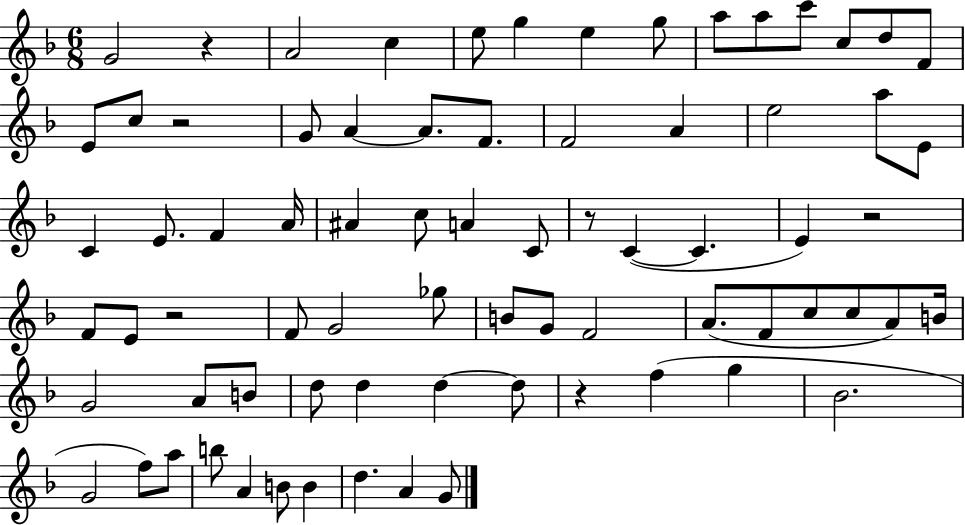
{
  \clef treble
  \numericTimeSignature
  \time 6/8
  \key f \major
  g'2 r4 | a'2 c''4 | e''8 g''4 e''4 g''8 | a''8 a''8 c'''8 c''8 d''8 f'8 | \break e'8 c''8 r2 | g'8 a'4~ a'8. f'8. | f'2 a'4 | e''2 a''8 e'8 | \break c'4 e'8. f'4 a'16 | ais'4 c''8 a'4 c'8 | r8 c'4~( c'4. | e'4) r2 | \break f'8 e'8 r2 | f'8 g'2 ges''8 | b'8 g'8 f'2 | a'8.( f'8 c''8 c''8 a'8) b'16 | \break g'2 a'8 b'8 | d''8 d''4 d''4~ d''8 | r4 f''4( g''4 | bes'2. | \break g'2 f''8) a''8 | b''8 a'4 b'8 b'4 | d''4. a'4 g'8 | \bar "|."
}